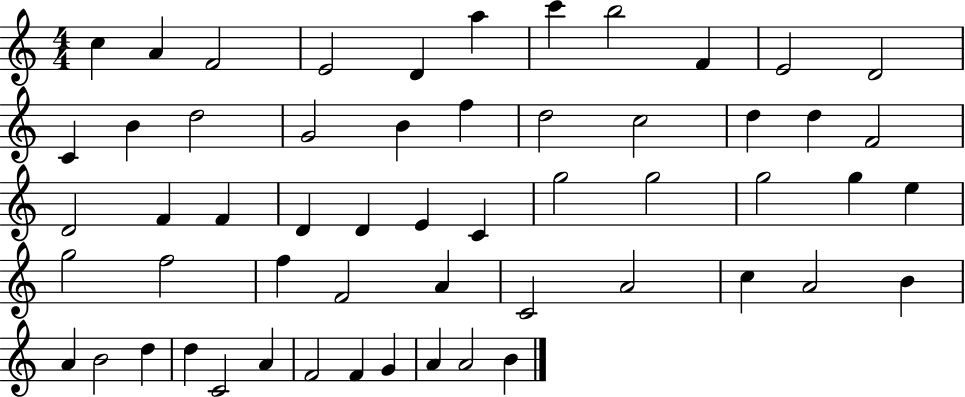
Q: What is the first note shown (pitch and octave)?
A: C5